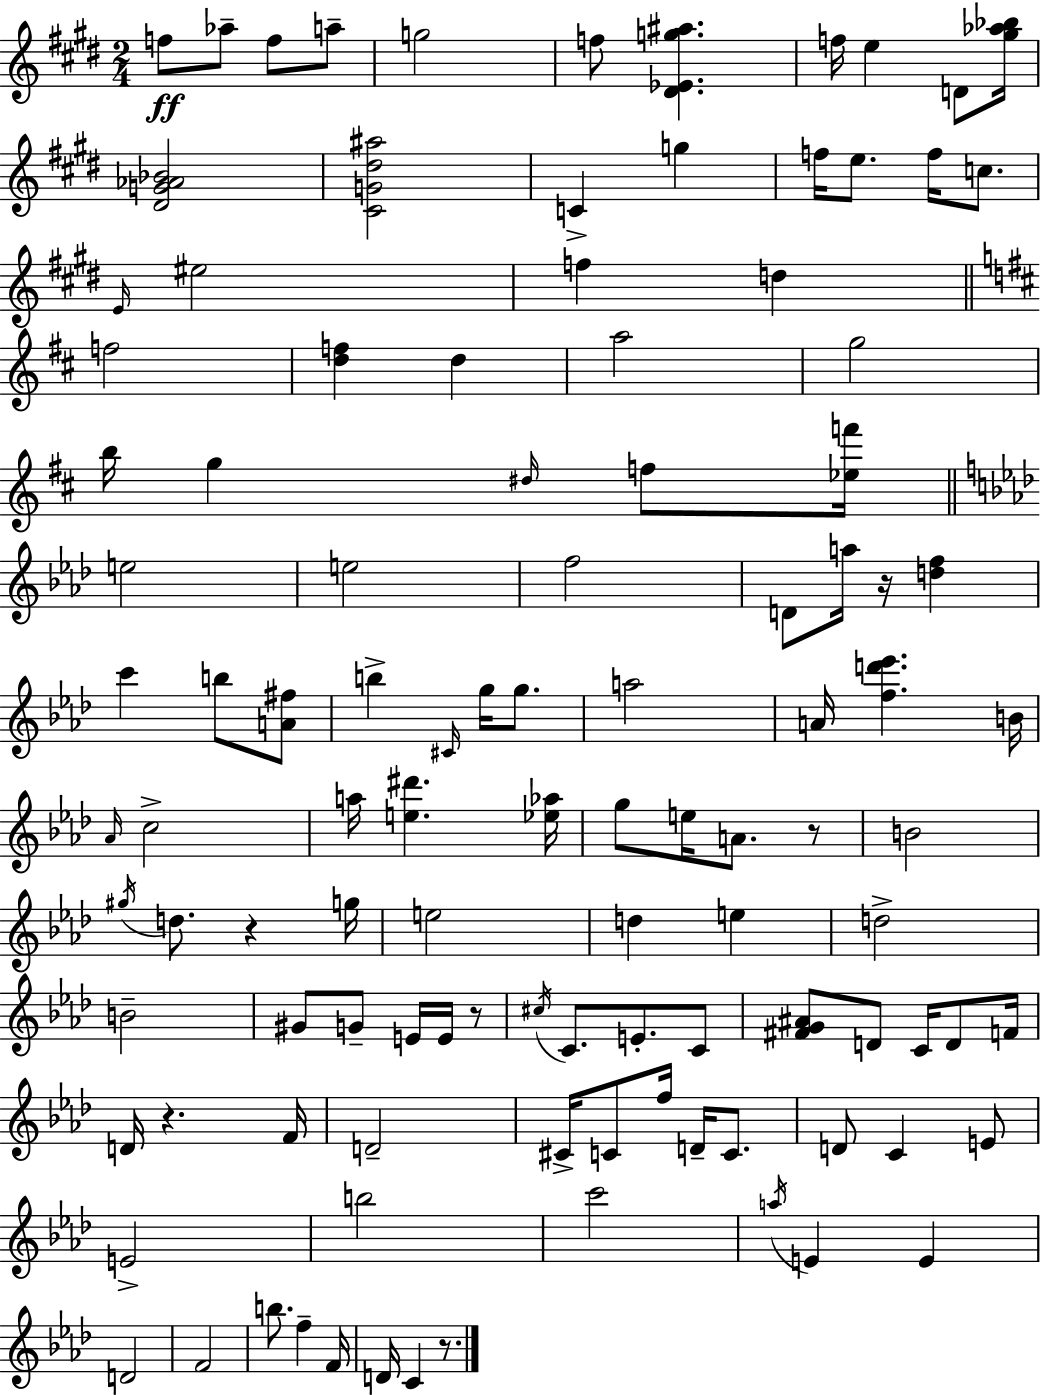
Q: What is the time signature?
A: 2/4